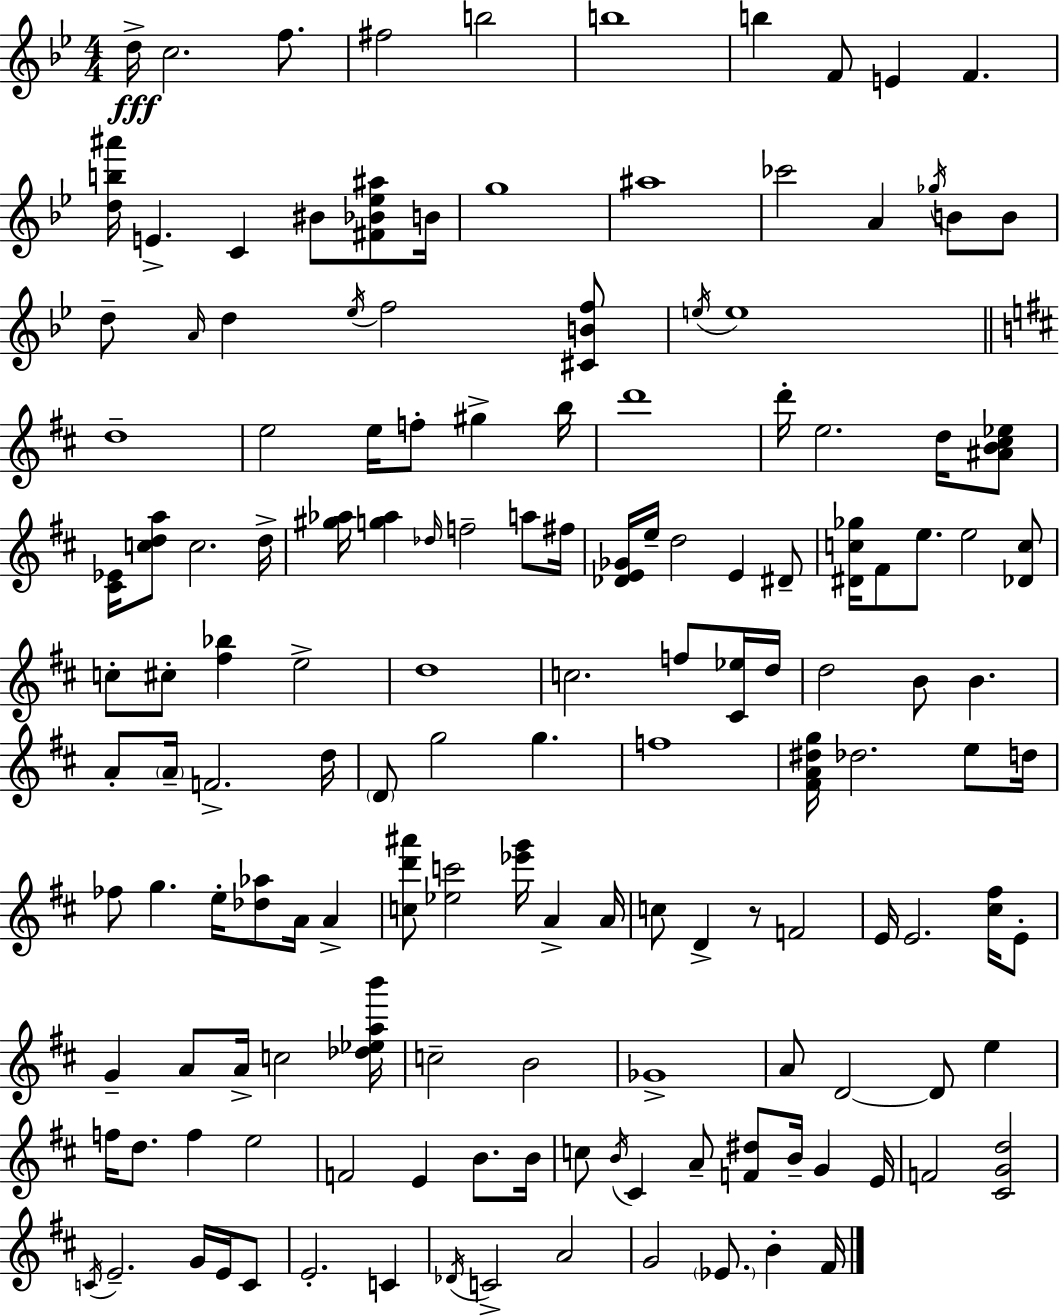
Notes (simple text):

D5/s C5/h. F5/e. F#5/h B5/h B5/w B5/q F4/e E4/q F4/q. [D5,B5,A#6]/s E4/q. C4/q B#4/e [F#4,Bb4,Eb5,A#5]/e B4/s G5/w A#5/w Cb6/h A4/q {Gb5/s} B4/e B4/e D5/e {A4/s} D5/q {Eb5/s} F5/h [C#4,B4,F5]/e {E5/s} E5/w D5/w E5/h E5/s F5/e G#5/q B5/s D6/w D6/s E5/h. D5/s [A#4,B4,C#5,Eb5]/e [C#4,Eb4]/s [C5,D5,A5]/e C5/h. D5/s [G#5,Ab5]/s [G5,Ab5]/q {Db5/s} F5/h A5/e F#5/s [Db4,E4,Gb4]/s E5/s D5/h E4/q D#4/e [D#4,C5,Gb5]/s F#4/e E5/e. E5/h [Db4,C5]/e C5/e C#5/e [F#5,Bb5]/q E5/h D5/w C5/h. F5/e [C#4,Eb5]/s D5/s D5/h B4/e B4/q. A4/e A4/s F4/h. D5/s D4/e G5/h G5/q. F5/w [F#4,A4,D#5,G5]/s Db5/h. E5/e D5/s Fb5/e G5/q. E5/s [Db5,Ab5]/e A4/s A4/q [C5,D6,A#6]/e [Eb5,C6]/h [Eb6,G6]/s A4/q A4/s C5/e D4/q R/e F4/h E4/s E4/h. [C#5,F#5]/s E4/e G4/q A4/e A4/s C5/h [Db5,Eb5,A5,B6]/s C5/h B4/h Gb4/w A4/e D4/h D4/e E5/q F5/s D5/e. F5/q E5/h F4/h E4/q B4/e. B4/s C5/e {B4/s} C#4/q A4/e [F4,D#5]/e B4/s G4/q E4/s F4/h [C#4,G4,D5]/h {C4/s} E4/h. G4/s E4/s C4/e E4/h. C4/q {Db4/s} C4/h A4/h G4/h Eb4/e. B4/q F#4/s